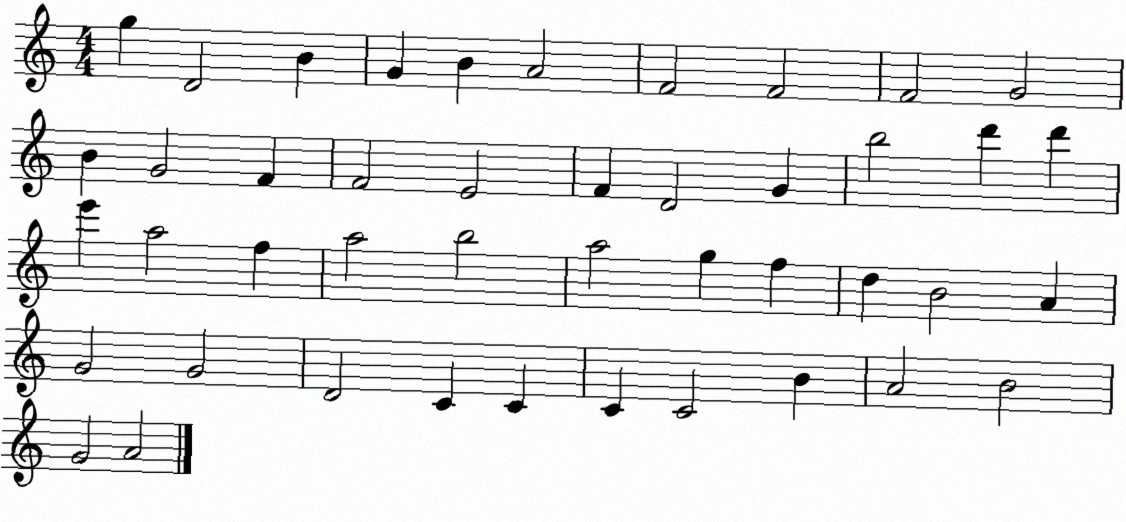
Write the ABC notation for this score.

X:1
T:
M:4/4
L:1/8
K:C
g2 D4 B2 | G2 B2 A4 | F4 F4 | F4 G4 |
B2 G4 F2 | F4 E4 | F2 D4 G2 | b4 d'2 d'2 |
e'2 a4 f2 | a4 b4 | a4 g2 f2 | d2 B4 A2 |
G4 G4 | D4 C2 C2 | C2 C4 B2 | A4 B4 |
G4 A4 |]